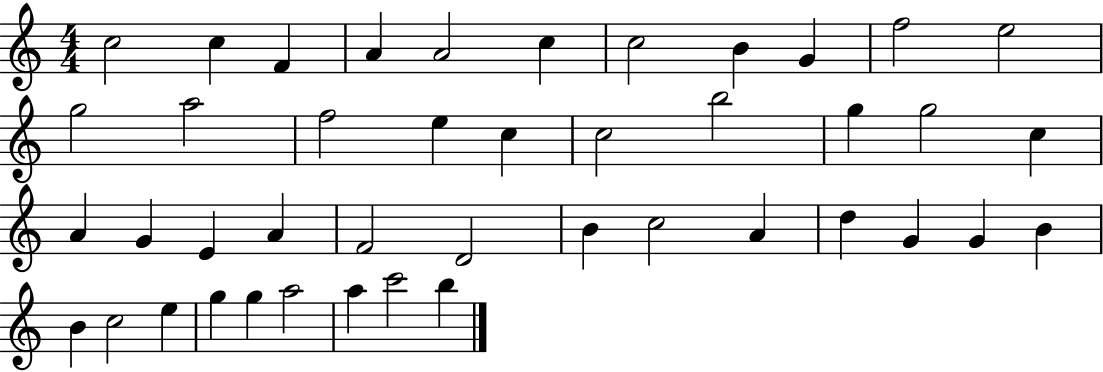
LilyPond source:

{
  \clef treble
  \numericTimeSignature
  \time 4/4
  \key c \major
  c''2 c''4 f'4 | a'4 a'2 c''4 | c''2 b'4 g'4 | f''2 e''2 | \break g''2 a''2 | f''2 e''4 c''4 | c''2 b''2 | g''4 g''2 c''4 | \break a'4 g'4 e'4 a'4 | f'2 d'2 | b'4 c''2 a'4 | d''4 g'4 g'4 b'4 | \break b'4 c''2 e''4 | g''4 g''4 a''2 | a''4 c'''2 b''4 | \bar "|."
}